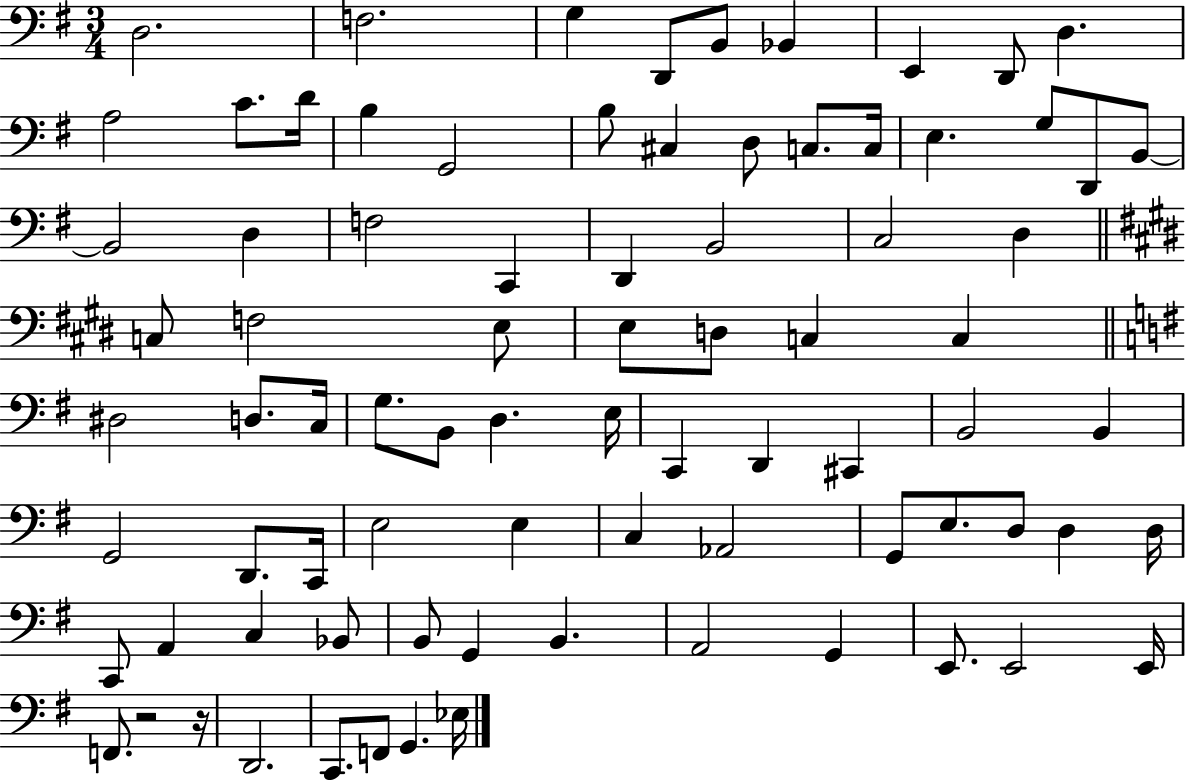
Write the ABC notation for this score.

X:1
T:
M:3/4
L:1/8
K:G clef=bass
D,6 | =F,6 | G,2 D,, B,, _B,,2 | E,,2 D,, D,3 |
A,4 C3/2 D/2 | B,2 G,,4 | B, ^C,2 D, =C,3/2 =C,/2 | E,3 G, D,, B,,- |
B,,4 D,2 | =F,4 C,,2 | D,,2 B,,4 | C,4 D,2 ||
K:E clef=bass
=C, =F,4 E, | E, =D, =C,2 =C,2 ||
K:Em clef=bass
^D,4 =D,3/2 C,/2 | G,3/2 B,, D,3 E,/2 | C,,2 D,,2 ^C,,2 | B,,4 B,,2 |
G,,4 D,,3/2 C,,/2 | E,4 E,2 | C,2 _A,,4 | G,, E,3/2 D, D,2 D,/2 |
C,, A,,2 C,2 _B,, | B,, G,,2 B,,3 | A,,4 G,,2 | E,,3/2 E,,4 E,,/2 |
=F,,3/2 z4 z/2 | D,,6 | C,,3/2 =F,, G,,3 _E,/2 |]